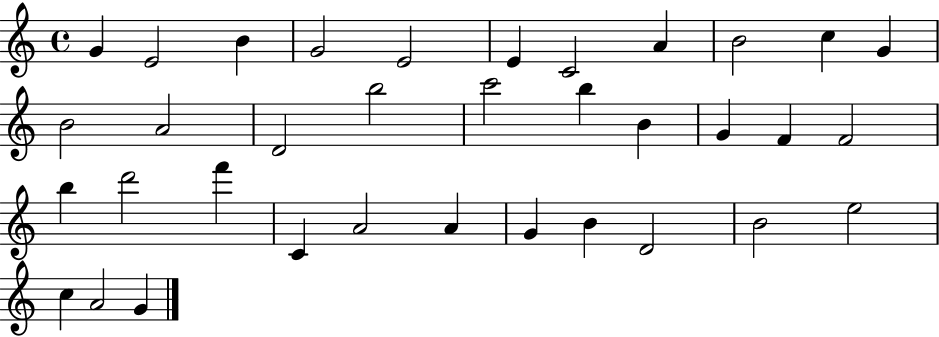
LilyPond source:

{
  \clef treble
  \time 4/4
  \defaultTimeSignature
  \key c \major
  g'4 e'2 b'4 | g'2 e'2 | e'4 c'2 a'4 | b'2 c''4 g'4 | \break b'2 a'2 | d'2 b''2 | c'''2 b''4 b'4 | g'4 f'4 f'2 | \break b''4 d'''2 f'''4 | c'4 a'2 a'4 | g'4 b'4 d'2 | b'2 e''2 | \break c''4 a'2 g'4 | \bar "|."
}